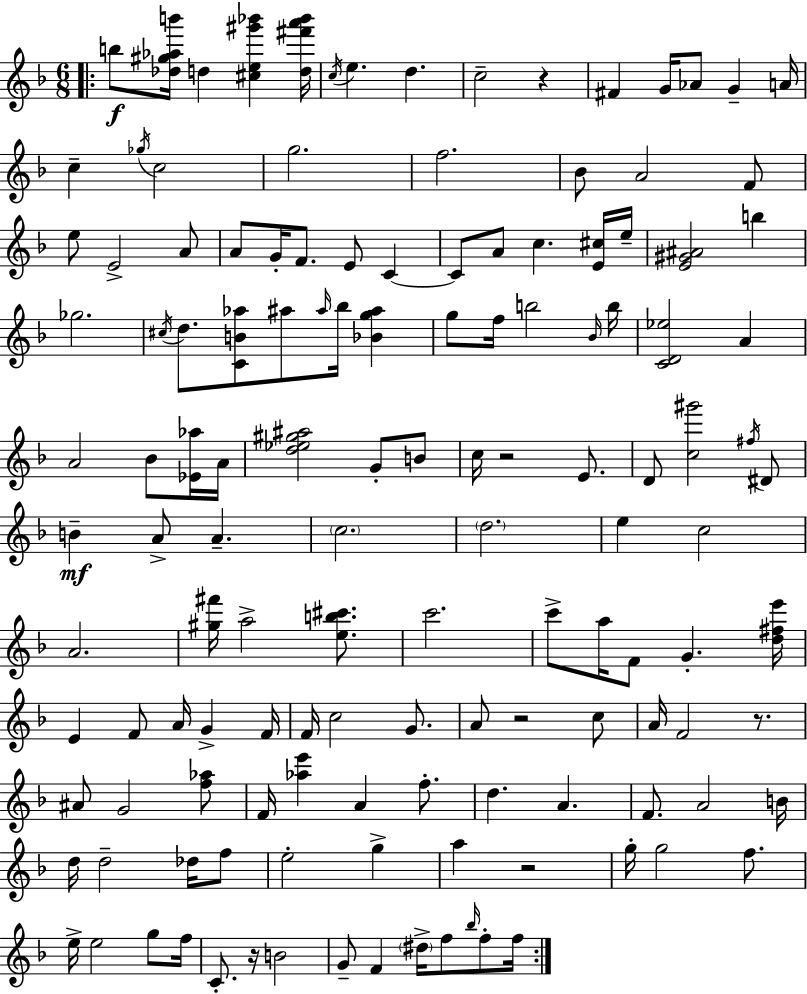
B5/e [Db5,G#5,Ab5,B6]/s D5/q [C#5,E5,G#6,Bb6]/q [D5,F#6,A6,Bb6]/s {C5/s} E5/q. D5/q. C5/h R/q F#4/q G4/s Ab4/e G4/q A4/s C5/q {Gb5/s} C5/h G5/h. F5/h. Bb4/e A4/h F4/e E5/e E4/h A4/e A4/e G4/s F4/e. E4/e C4/q C4/e A4/e C5/q. [E4,C#5]/s E5/s [E4,G#4,A#4]/h B5/q Gb5/h. {C#5/s} D5/e. [C4,B4,Ab5]/e A#5/e {A#5/s} Bb5/s [Bb4,G5,A#5]/q G5/e F5/s B5/h {Bb4/s} B5/s [C4,D4,Eb5]/h A4/q A4/h Bb4/e [Eb4,Ab5]/s A4/s [D5,Eb5,G#5,A#5]/h G4/e B4/e C5/s R/h E4/e. D4/e [C5,G#6]/h {F#5/s} D#4/e B4/q A4/e A4/q. C5/h. D5/h. E5/q C5/h A4/h. [G#5,F#6]/s A5/h [E5,B5,C#6]/e. C6/h. C6/e A5/s F4/e G4/q. [D5,F#5,E6]/s E4/q F4/e A4/s G4/q F4/s F4/s C5/h G4/e. A4/e R/h C5/e A4/s F4/h R/e. A#4/e G4/h [F5,Ab5]/e F4/s [Ab5,E6]/q A4/q F5/e. D5/q. A4/q. F4/e. A4/h B4/s D5/s D5/h Db5/s F5/e E5/h G5/q A5/q R/h G5/s G5/h F5/e. E5/s E5/h G5/e F5/s C4/e. R/s B4/h G4/e F4/q D#5/s F5/e {Bb5/s} F5/e F5/s